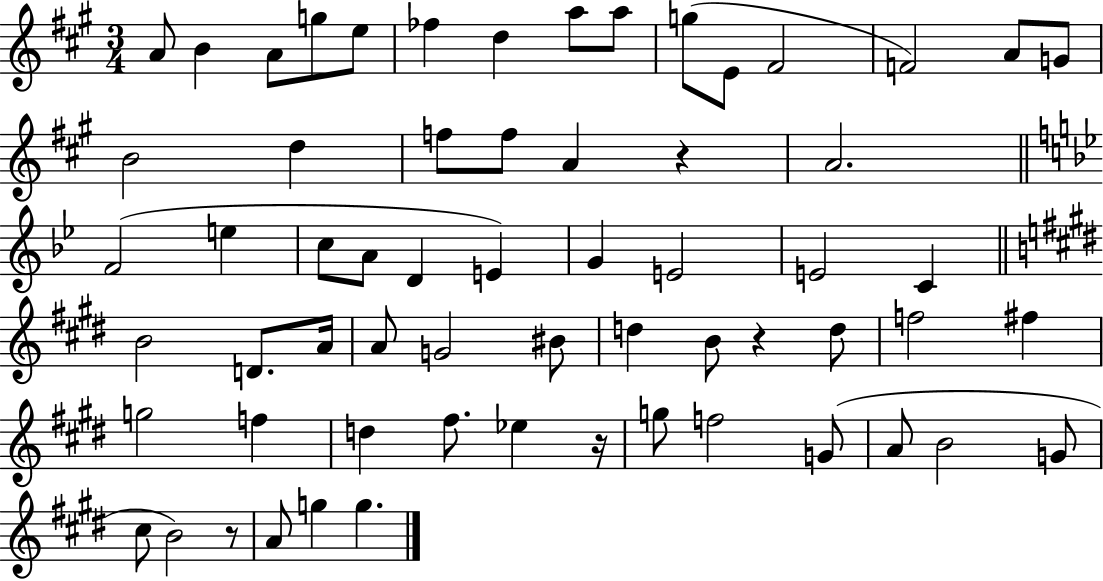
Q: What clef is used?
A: treble